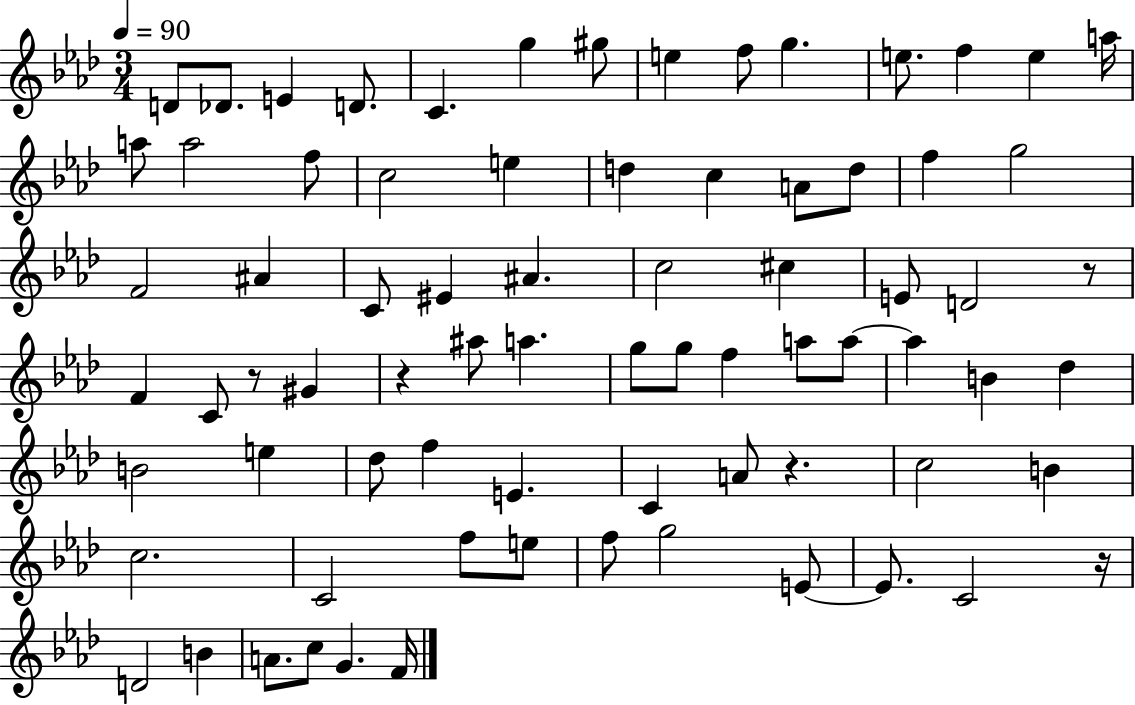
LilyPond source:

{
  \clef treble
  \numericTimeSignature
  \time 3/4
  \key aes \major
  \tempo 4 = 90
  d'8 des'8. e'4 d'8. | c'4. g''4 gis''8 | e''4 f''8 g''4. | e''8. f''4 e''4 a''16 | \break a''8 a''2 f''8 | c''2 e''4 | d''4 c''4 a'8 d''8 | f''4 g''2 | \break f'2 ais'4 | c'8 eis'4 ais'4. | c''2 cis''4 | e'8 d'2 r8 | \break f'4 c'8 r8 gis'4 | r4 ais''8 a''4. | g''8 g''8 f''4 a''8 a''8~ | a''4 b'4 des''4 | \break b'2 e''4 | des''8 f''4 e'4. | c'4 a'8 r4. | c''2 b'4 | \break c''2. | c'2 f''8 e''8 | f''8 g''2 e'8~ | e'8. c'2 r16 | \break d'2 b'4 | a'8. c''8 g'4. f'16 | \bar "|."
}